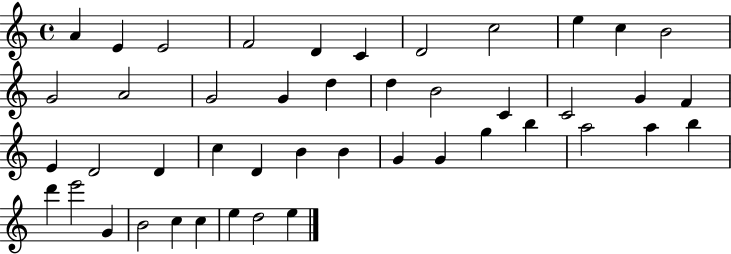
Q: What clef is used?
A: treble